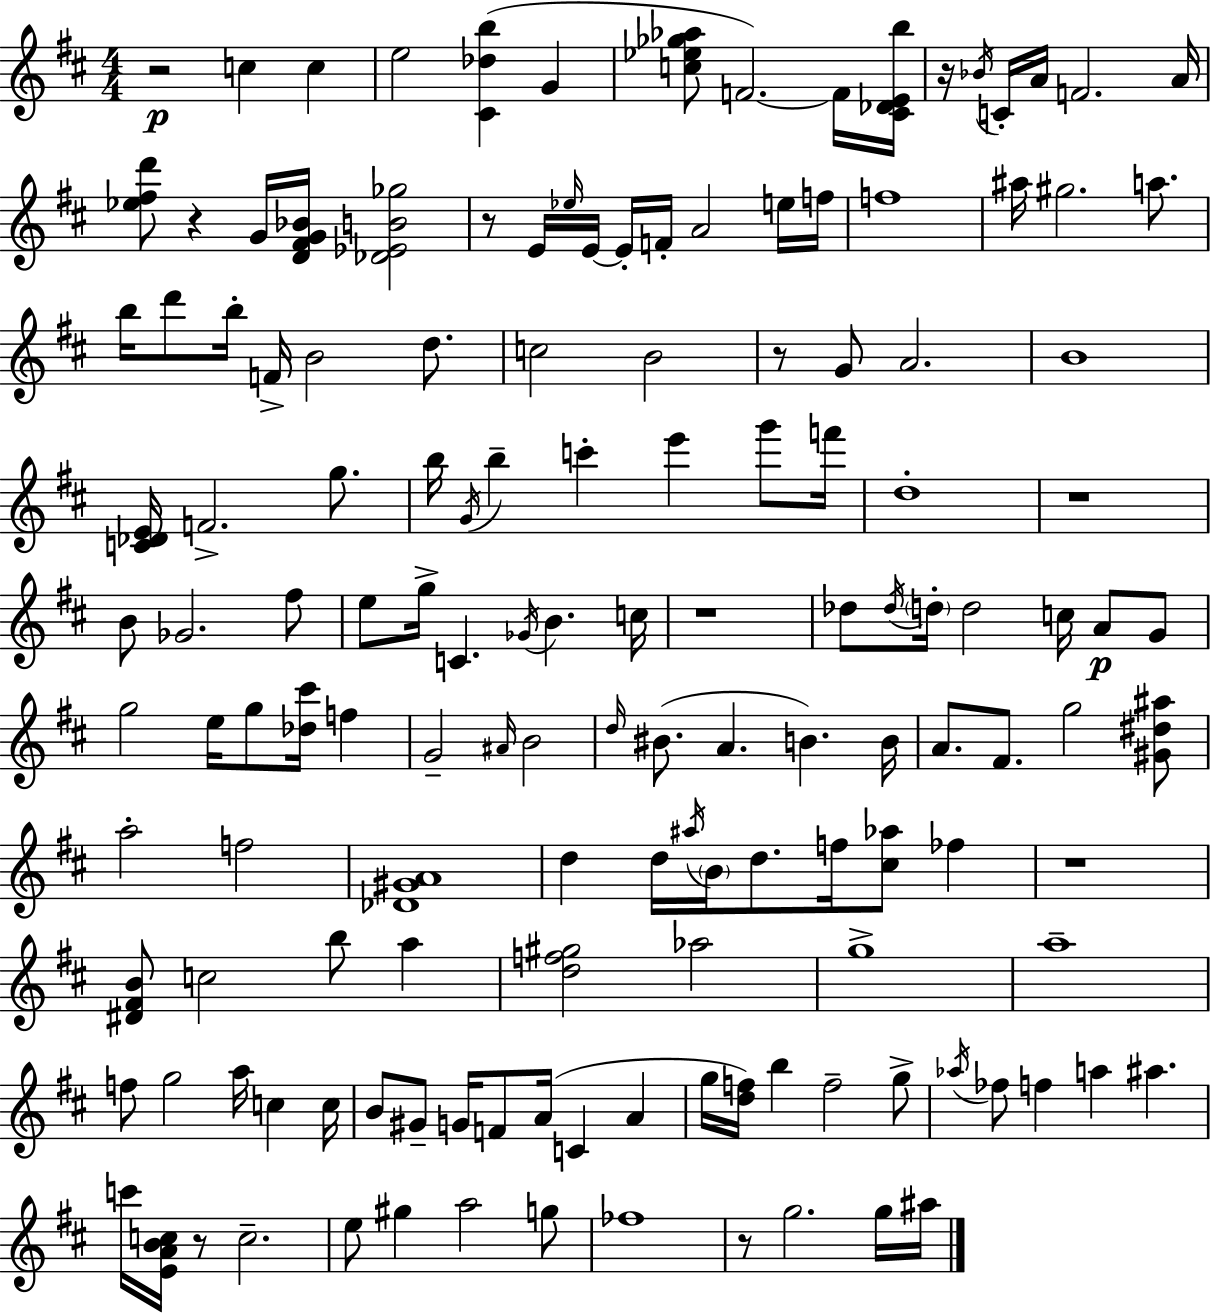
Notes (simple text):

R/h C5/q C5/q E5/h [C#4,Db5,B5]/q G4/q [C5,Eb5,Gb5,Ab5]/e F4/h. F4/s [C#4,Db4,E4,B5]/s R/s {Bb4/s} C4/s A4/s F4/h. A4/s [Eb5,F#5,D6]/e R/q G4/s [D4,F#4,G4,Bb4]/s [Db4,Eb4,B4,Gb5]/h R/e E4/s {Eb5/s} E4/s E4/s F4/s A4/h E5/s F5/s F5/w A#5/s G#5/h. A5/e. B5/s D6/e B5/s F4/s B4/h D5/e. C5/h B4/h R/e G4/e A4/h. B4/w [C4,Db4,E4]/s F4/h. G5/e. B5/s {G4/s} B5/q C6/q E6/q G6/e F6/s D5/w R/w B4/e Gb4/h. F#5/e E5/e G5/s C4/q. {Gb4/s} B4/q. C5/s R/w Db5/e {Db5/s} D5/s D5/h C5/s A4/e G4/e G5/h E5/s G5/e [Db5,C#6]/s F5/q G4/h {A#4/s} B4/h {D5/s} B#4/e. A4/q. B4/q. B4/s A4/e. F#4/e. G5/h [G#4,D#5,A#5]/e A5/h F5/h [Db4,G#4,A4]/w D5/q D5/s {A#5/s} B4/s D5/e. F5/s [C#5,Ab5]/e Fb5/q R/w [D#4,F#4,B4]/e C5/h B5/e A5/q [D5,F5,G#5]/h Ab5/h G5/w A5/w F5/e G5/h A5/s C5/q C5/s B4/e G#4/e G4/s F4/e A4/s C4/q A4/q G5/s [D5,F5]/s B5/q F5/h G5/e {Ab5/s} Fb5/e F5/q A5/q A#5/q. C6/s [E4,A4,B4,C5]/s R/e C5/h. E5/e G#5/q A5/h G5/e Fb5/w R/e G5/h. G5/s A#5/s